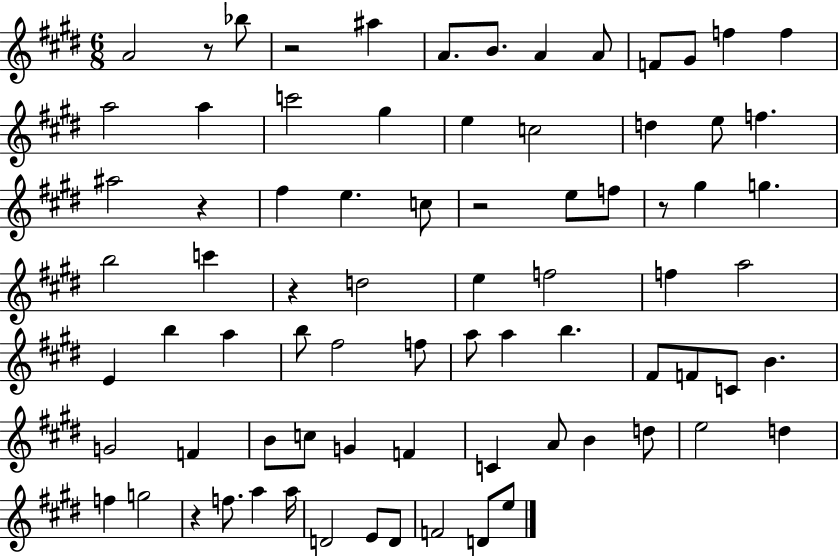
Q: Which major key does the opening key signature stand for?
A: E major